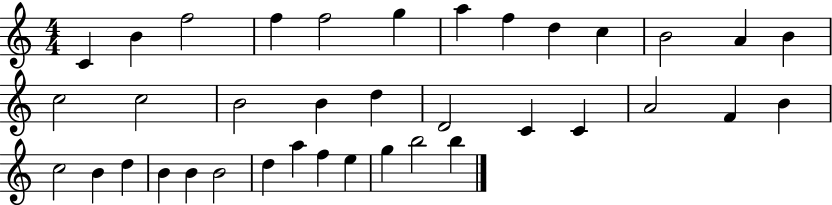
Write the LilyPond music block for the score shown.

{
  \clef treble
  \numericTimeSignature
  \time 4/4
  \key c \major
  c'4 b'4 f''2 | f''4 f''2 g''4 | a''4 f''4 d''4 c''4 | b'2 a'4 b'4 | \break c''2 c''2 | b'2 b'4 d''4 | d'2 c'4 c'4 | a'2 f'4 b'4 | \break c''2 b'4 d''4 | b'4 b'4 b'2 | d''4 a''4 f''4 e''4 | g''4 b''2 b''4 | \break \bar "|."
}